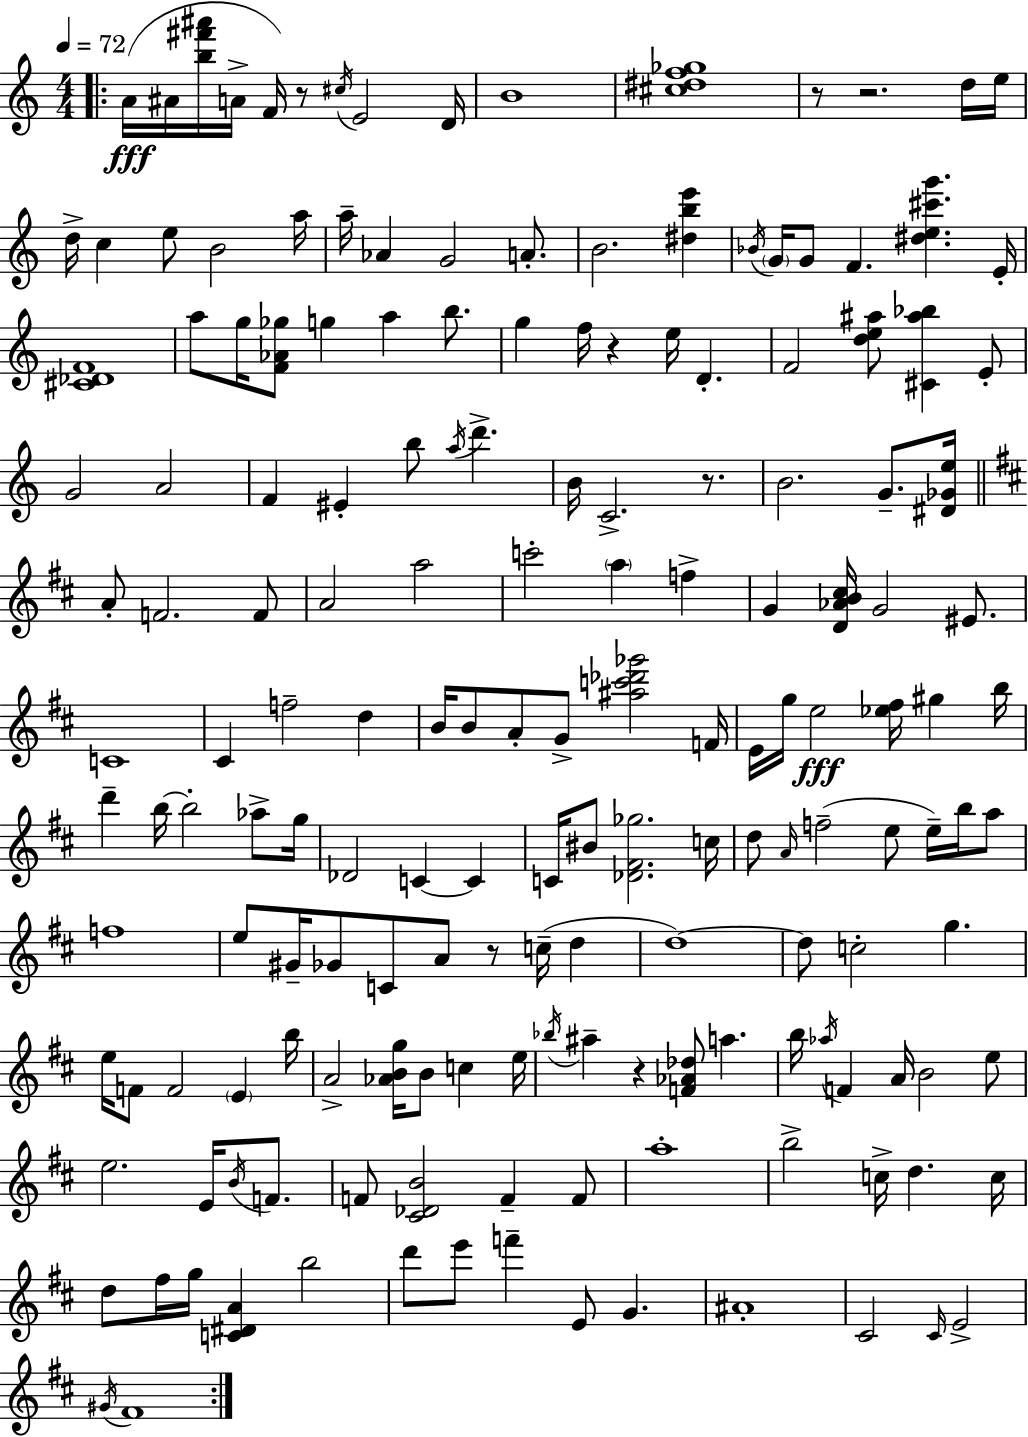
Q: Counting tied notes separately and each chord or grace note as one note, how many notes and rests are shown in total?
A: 171